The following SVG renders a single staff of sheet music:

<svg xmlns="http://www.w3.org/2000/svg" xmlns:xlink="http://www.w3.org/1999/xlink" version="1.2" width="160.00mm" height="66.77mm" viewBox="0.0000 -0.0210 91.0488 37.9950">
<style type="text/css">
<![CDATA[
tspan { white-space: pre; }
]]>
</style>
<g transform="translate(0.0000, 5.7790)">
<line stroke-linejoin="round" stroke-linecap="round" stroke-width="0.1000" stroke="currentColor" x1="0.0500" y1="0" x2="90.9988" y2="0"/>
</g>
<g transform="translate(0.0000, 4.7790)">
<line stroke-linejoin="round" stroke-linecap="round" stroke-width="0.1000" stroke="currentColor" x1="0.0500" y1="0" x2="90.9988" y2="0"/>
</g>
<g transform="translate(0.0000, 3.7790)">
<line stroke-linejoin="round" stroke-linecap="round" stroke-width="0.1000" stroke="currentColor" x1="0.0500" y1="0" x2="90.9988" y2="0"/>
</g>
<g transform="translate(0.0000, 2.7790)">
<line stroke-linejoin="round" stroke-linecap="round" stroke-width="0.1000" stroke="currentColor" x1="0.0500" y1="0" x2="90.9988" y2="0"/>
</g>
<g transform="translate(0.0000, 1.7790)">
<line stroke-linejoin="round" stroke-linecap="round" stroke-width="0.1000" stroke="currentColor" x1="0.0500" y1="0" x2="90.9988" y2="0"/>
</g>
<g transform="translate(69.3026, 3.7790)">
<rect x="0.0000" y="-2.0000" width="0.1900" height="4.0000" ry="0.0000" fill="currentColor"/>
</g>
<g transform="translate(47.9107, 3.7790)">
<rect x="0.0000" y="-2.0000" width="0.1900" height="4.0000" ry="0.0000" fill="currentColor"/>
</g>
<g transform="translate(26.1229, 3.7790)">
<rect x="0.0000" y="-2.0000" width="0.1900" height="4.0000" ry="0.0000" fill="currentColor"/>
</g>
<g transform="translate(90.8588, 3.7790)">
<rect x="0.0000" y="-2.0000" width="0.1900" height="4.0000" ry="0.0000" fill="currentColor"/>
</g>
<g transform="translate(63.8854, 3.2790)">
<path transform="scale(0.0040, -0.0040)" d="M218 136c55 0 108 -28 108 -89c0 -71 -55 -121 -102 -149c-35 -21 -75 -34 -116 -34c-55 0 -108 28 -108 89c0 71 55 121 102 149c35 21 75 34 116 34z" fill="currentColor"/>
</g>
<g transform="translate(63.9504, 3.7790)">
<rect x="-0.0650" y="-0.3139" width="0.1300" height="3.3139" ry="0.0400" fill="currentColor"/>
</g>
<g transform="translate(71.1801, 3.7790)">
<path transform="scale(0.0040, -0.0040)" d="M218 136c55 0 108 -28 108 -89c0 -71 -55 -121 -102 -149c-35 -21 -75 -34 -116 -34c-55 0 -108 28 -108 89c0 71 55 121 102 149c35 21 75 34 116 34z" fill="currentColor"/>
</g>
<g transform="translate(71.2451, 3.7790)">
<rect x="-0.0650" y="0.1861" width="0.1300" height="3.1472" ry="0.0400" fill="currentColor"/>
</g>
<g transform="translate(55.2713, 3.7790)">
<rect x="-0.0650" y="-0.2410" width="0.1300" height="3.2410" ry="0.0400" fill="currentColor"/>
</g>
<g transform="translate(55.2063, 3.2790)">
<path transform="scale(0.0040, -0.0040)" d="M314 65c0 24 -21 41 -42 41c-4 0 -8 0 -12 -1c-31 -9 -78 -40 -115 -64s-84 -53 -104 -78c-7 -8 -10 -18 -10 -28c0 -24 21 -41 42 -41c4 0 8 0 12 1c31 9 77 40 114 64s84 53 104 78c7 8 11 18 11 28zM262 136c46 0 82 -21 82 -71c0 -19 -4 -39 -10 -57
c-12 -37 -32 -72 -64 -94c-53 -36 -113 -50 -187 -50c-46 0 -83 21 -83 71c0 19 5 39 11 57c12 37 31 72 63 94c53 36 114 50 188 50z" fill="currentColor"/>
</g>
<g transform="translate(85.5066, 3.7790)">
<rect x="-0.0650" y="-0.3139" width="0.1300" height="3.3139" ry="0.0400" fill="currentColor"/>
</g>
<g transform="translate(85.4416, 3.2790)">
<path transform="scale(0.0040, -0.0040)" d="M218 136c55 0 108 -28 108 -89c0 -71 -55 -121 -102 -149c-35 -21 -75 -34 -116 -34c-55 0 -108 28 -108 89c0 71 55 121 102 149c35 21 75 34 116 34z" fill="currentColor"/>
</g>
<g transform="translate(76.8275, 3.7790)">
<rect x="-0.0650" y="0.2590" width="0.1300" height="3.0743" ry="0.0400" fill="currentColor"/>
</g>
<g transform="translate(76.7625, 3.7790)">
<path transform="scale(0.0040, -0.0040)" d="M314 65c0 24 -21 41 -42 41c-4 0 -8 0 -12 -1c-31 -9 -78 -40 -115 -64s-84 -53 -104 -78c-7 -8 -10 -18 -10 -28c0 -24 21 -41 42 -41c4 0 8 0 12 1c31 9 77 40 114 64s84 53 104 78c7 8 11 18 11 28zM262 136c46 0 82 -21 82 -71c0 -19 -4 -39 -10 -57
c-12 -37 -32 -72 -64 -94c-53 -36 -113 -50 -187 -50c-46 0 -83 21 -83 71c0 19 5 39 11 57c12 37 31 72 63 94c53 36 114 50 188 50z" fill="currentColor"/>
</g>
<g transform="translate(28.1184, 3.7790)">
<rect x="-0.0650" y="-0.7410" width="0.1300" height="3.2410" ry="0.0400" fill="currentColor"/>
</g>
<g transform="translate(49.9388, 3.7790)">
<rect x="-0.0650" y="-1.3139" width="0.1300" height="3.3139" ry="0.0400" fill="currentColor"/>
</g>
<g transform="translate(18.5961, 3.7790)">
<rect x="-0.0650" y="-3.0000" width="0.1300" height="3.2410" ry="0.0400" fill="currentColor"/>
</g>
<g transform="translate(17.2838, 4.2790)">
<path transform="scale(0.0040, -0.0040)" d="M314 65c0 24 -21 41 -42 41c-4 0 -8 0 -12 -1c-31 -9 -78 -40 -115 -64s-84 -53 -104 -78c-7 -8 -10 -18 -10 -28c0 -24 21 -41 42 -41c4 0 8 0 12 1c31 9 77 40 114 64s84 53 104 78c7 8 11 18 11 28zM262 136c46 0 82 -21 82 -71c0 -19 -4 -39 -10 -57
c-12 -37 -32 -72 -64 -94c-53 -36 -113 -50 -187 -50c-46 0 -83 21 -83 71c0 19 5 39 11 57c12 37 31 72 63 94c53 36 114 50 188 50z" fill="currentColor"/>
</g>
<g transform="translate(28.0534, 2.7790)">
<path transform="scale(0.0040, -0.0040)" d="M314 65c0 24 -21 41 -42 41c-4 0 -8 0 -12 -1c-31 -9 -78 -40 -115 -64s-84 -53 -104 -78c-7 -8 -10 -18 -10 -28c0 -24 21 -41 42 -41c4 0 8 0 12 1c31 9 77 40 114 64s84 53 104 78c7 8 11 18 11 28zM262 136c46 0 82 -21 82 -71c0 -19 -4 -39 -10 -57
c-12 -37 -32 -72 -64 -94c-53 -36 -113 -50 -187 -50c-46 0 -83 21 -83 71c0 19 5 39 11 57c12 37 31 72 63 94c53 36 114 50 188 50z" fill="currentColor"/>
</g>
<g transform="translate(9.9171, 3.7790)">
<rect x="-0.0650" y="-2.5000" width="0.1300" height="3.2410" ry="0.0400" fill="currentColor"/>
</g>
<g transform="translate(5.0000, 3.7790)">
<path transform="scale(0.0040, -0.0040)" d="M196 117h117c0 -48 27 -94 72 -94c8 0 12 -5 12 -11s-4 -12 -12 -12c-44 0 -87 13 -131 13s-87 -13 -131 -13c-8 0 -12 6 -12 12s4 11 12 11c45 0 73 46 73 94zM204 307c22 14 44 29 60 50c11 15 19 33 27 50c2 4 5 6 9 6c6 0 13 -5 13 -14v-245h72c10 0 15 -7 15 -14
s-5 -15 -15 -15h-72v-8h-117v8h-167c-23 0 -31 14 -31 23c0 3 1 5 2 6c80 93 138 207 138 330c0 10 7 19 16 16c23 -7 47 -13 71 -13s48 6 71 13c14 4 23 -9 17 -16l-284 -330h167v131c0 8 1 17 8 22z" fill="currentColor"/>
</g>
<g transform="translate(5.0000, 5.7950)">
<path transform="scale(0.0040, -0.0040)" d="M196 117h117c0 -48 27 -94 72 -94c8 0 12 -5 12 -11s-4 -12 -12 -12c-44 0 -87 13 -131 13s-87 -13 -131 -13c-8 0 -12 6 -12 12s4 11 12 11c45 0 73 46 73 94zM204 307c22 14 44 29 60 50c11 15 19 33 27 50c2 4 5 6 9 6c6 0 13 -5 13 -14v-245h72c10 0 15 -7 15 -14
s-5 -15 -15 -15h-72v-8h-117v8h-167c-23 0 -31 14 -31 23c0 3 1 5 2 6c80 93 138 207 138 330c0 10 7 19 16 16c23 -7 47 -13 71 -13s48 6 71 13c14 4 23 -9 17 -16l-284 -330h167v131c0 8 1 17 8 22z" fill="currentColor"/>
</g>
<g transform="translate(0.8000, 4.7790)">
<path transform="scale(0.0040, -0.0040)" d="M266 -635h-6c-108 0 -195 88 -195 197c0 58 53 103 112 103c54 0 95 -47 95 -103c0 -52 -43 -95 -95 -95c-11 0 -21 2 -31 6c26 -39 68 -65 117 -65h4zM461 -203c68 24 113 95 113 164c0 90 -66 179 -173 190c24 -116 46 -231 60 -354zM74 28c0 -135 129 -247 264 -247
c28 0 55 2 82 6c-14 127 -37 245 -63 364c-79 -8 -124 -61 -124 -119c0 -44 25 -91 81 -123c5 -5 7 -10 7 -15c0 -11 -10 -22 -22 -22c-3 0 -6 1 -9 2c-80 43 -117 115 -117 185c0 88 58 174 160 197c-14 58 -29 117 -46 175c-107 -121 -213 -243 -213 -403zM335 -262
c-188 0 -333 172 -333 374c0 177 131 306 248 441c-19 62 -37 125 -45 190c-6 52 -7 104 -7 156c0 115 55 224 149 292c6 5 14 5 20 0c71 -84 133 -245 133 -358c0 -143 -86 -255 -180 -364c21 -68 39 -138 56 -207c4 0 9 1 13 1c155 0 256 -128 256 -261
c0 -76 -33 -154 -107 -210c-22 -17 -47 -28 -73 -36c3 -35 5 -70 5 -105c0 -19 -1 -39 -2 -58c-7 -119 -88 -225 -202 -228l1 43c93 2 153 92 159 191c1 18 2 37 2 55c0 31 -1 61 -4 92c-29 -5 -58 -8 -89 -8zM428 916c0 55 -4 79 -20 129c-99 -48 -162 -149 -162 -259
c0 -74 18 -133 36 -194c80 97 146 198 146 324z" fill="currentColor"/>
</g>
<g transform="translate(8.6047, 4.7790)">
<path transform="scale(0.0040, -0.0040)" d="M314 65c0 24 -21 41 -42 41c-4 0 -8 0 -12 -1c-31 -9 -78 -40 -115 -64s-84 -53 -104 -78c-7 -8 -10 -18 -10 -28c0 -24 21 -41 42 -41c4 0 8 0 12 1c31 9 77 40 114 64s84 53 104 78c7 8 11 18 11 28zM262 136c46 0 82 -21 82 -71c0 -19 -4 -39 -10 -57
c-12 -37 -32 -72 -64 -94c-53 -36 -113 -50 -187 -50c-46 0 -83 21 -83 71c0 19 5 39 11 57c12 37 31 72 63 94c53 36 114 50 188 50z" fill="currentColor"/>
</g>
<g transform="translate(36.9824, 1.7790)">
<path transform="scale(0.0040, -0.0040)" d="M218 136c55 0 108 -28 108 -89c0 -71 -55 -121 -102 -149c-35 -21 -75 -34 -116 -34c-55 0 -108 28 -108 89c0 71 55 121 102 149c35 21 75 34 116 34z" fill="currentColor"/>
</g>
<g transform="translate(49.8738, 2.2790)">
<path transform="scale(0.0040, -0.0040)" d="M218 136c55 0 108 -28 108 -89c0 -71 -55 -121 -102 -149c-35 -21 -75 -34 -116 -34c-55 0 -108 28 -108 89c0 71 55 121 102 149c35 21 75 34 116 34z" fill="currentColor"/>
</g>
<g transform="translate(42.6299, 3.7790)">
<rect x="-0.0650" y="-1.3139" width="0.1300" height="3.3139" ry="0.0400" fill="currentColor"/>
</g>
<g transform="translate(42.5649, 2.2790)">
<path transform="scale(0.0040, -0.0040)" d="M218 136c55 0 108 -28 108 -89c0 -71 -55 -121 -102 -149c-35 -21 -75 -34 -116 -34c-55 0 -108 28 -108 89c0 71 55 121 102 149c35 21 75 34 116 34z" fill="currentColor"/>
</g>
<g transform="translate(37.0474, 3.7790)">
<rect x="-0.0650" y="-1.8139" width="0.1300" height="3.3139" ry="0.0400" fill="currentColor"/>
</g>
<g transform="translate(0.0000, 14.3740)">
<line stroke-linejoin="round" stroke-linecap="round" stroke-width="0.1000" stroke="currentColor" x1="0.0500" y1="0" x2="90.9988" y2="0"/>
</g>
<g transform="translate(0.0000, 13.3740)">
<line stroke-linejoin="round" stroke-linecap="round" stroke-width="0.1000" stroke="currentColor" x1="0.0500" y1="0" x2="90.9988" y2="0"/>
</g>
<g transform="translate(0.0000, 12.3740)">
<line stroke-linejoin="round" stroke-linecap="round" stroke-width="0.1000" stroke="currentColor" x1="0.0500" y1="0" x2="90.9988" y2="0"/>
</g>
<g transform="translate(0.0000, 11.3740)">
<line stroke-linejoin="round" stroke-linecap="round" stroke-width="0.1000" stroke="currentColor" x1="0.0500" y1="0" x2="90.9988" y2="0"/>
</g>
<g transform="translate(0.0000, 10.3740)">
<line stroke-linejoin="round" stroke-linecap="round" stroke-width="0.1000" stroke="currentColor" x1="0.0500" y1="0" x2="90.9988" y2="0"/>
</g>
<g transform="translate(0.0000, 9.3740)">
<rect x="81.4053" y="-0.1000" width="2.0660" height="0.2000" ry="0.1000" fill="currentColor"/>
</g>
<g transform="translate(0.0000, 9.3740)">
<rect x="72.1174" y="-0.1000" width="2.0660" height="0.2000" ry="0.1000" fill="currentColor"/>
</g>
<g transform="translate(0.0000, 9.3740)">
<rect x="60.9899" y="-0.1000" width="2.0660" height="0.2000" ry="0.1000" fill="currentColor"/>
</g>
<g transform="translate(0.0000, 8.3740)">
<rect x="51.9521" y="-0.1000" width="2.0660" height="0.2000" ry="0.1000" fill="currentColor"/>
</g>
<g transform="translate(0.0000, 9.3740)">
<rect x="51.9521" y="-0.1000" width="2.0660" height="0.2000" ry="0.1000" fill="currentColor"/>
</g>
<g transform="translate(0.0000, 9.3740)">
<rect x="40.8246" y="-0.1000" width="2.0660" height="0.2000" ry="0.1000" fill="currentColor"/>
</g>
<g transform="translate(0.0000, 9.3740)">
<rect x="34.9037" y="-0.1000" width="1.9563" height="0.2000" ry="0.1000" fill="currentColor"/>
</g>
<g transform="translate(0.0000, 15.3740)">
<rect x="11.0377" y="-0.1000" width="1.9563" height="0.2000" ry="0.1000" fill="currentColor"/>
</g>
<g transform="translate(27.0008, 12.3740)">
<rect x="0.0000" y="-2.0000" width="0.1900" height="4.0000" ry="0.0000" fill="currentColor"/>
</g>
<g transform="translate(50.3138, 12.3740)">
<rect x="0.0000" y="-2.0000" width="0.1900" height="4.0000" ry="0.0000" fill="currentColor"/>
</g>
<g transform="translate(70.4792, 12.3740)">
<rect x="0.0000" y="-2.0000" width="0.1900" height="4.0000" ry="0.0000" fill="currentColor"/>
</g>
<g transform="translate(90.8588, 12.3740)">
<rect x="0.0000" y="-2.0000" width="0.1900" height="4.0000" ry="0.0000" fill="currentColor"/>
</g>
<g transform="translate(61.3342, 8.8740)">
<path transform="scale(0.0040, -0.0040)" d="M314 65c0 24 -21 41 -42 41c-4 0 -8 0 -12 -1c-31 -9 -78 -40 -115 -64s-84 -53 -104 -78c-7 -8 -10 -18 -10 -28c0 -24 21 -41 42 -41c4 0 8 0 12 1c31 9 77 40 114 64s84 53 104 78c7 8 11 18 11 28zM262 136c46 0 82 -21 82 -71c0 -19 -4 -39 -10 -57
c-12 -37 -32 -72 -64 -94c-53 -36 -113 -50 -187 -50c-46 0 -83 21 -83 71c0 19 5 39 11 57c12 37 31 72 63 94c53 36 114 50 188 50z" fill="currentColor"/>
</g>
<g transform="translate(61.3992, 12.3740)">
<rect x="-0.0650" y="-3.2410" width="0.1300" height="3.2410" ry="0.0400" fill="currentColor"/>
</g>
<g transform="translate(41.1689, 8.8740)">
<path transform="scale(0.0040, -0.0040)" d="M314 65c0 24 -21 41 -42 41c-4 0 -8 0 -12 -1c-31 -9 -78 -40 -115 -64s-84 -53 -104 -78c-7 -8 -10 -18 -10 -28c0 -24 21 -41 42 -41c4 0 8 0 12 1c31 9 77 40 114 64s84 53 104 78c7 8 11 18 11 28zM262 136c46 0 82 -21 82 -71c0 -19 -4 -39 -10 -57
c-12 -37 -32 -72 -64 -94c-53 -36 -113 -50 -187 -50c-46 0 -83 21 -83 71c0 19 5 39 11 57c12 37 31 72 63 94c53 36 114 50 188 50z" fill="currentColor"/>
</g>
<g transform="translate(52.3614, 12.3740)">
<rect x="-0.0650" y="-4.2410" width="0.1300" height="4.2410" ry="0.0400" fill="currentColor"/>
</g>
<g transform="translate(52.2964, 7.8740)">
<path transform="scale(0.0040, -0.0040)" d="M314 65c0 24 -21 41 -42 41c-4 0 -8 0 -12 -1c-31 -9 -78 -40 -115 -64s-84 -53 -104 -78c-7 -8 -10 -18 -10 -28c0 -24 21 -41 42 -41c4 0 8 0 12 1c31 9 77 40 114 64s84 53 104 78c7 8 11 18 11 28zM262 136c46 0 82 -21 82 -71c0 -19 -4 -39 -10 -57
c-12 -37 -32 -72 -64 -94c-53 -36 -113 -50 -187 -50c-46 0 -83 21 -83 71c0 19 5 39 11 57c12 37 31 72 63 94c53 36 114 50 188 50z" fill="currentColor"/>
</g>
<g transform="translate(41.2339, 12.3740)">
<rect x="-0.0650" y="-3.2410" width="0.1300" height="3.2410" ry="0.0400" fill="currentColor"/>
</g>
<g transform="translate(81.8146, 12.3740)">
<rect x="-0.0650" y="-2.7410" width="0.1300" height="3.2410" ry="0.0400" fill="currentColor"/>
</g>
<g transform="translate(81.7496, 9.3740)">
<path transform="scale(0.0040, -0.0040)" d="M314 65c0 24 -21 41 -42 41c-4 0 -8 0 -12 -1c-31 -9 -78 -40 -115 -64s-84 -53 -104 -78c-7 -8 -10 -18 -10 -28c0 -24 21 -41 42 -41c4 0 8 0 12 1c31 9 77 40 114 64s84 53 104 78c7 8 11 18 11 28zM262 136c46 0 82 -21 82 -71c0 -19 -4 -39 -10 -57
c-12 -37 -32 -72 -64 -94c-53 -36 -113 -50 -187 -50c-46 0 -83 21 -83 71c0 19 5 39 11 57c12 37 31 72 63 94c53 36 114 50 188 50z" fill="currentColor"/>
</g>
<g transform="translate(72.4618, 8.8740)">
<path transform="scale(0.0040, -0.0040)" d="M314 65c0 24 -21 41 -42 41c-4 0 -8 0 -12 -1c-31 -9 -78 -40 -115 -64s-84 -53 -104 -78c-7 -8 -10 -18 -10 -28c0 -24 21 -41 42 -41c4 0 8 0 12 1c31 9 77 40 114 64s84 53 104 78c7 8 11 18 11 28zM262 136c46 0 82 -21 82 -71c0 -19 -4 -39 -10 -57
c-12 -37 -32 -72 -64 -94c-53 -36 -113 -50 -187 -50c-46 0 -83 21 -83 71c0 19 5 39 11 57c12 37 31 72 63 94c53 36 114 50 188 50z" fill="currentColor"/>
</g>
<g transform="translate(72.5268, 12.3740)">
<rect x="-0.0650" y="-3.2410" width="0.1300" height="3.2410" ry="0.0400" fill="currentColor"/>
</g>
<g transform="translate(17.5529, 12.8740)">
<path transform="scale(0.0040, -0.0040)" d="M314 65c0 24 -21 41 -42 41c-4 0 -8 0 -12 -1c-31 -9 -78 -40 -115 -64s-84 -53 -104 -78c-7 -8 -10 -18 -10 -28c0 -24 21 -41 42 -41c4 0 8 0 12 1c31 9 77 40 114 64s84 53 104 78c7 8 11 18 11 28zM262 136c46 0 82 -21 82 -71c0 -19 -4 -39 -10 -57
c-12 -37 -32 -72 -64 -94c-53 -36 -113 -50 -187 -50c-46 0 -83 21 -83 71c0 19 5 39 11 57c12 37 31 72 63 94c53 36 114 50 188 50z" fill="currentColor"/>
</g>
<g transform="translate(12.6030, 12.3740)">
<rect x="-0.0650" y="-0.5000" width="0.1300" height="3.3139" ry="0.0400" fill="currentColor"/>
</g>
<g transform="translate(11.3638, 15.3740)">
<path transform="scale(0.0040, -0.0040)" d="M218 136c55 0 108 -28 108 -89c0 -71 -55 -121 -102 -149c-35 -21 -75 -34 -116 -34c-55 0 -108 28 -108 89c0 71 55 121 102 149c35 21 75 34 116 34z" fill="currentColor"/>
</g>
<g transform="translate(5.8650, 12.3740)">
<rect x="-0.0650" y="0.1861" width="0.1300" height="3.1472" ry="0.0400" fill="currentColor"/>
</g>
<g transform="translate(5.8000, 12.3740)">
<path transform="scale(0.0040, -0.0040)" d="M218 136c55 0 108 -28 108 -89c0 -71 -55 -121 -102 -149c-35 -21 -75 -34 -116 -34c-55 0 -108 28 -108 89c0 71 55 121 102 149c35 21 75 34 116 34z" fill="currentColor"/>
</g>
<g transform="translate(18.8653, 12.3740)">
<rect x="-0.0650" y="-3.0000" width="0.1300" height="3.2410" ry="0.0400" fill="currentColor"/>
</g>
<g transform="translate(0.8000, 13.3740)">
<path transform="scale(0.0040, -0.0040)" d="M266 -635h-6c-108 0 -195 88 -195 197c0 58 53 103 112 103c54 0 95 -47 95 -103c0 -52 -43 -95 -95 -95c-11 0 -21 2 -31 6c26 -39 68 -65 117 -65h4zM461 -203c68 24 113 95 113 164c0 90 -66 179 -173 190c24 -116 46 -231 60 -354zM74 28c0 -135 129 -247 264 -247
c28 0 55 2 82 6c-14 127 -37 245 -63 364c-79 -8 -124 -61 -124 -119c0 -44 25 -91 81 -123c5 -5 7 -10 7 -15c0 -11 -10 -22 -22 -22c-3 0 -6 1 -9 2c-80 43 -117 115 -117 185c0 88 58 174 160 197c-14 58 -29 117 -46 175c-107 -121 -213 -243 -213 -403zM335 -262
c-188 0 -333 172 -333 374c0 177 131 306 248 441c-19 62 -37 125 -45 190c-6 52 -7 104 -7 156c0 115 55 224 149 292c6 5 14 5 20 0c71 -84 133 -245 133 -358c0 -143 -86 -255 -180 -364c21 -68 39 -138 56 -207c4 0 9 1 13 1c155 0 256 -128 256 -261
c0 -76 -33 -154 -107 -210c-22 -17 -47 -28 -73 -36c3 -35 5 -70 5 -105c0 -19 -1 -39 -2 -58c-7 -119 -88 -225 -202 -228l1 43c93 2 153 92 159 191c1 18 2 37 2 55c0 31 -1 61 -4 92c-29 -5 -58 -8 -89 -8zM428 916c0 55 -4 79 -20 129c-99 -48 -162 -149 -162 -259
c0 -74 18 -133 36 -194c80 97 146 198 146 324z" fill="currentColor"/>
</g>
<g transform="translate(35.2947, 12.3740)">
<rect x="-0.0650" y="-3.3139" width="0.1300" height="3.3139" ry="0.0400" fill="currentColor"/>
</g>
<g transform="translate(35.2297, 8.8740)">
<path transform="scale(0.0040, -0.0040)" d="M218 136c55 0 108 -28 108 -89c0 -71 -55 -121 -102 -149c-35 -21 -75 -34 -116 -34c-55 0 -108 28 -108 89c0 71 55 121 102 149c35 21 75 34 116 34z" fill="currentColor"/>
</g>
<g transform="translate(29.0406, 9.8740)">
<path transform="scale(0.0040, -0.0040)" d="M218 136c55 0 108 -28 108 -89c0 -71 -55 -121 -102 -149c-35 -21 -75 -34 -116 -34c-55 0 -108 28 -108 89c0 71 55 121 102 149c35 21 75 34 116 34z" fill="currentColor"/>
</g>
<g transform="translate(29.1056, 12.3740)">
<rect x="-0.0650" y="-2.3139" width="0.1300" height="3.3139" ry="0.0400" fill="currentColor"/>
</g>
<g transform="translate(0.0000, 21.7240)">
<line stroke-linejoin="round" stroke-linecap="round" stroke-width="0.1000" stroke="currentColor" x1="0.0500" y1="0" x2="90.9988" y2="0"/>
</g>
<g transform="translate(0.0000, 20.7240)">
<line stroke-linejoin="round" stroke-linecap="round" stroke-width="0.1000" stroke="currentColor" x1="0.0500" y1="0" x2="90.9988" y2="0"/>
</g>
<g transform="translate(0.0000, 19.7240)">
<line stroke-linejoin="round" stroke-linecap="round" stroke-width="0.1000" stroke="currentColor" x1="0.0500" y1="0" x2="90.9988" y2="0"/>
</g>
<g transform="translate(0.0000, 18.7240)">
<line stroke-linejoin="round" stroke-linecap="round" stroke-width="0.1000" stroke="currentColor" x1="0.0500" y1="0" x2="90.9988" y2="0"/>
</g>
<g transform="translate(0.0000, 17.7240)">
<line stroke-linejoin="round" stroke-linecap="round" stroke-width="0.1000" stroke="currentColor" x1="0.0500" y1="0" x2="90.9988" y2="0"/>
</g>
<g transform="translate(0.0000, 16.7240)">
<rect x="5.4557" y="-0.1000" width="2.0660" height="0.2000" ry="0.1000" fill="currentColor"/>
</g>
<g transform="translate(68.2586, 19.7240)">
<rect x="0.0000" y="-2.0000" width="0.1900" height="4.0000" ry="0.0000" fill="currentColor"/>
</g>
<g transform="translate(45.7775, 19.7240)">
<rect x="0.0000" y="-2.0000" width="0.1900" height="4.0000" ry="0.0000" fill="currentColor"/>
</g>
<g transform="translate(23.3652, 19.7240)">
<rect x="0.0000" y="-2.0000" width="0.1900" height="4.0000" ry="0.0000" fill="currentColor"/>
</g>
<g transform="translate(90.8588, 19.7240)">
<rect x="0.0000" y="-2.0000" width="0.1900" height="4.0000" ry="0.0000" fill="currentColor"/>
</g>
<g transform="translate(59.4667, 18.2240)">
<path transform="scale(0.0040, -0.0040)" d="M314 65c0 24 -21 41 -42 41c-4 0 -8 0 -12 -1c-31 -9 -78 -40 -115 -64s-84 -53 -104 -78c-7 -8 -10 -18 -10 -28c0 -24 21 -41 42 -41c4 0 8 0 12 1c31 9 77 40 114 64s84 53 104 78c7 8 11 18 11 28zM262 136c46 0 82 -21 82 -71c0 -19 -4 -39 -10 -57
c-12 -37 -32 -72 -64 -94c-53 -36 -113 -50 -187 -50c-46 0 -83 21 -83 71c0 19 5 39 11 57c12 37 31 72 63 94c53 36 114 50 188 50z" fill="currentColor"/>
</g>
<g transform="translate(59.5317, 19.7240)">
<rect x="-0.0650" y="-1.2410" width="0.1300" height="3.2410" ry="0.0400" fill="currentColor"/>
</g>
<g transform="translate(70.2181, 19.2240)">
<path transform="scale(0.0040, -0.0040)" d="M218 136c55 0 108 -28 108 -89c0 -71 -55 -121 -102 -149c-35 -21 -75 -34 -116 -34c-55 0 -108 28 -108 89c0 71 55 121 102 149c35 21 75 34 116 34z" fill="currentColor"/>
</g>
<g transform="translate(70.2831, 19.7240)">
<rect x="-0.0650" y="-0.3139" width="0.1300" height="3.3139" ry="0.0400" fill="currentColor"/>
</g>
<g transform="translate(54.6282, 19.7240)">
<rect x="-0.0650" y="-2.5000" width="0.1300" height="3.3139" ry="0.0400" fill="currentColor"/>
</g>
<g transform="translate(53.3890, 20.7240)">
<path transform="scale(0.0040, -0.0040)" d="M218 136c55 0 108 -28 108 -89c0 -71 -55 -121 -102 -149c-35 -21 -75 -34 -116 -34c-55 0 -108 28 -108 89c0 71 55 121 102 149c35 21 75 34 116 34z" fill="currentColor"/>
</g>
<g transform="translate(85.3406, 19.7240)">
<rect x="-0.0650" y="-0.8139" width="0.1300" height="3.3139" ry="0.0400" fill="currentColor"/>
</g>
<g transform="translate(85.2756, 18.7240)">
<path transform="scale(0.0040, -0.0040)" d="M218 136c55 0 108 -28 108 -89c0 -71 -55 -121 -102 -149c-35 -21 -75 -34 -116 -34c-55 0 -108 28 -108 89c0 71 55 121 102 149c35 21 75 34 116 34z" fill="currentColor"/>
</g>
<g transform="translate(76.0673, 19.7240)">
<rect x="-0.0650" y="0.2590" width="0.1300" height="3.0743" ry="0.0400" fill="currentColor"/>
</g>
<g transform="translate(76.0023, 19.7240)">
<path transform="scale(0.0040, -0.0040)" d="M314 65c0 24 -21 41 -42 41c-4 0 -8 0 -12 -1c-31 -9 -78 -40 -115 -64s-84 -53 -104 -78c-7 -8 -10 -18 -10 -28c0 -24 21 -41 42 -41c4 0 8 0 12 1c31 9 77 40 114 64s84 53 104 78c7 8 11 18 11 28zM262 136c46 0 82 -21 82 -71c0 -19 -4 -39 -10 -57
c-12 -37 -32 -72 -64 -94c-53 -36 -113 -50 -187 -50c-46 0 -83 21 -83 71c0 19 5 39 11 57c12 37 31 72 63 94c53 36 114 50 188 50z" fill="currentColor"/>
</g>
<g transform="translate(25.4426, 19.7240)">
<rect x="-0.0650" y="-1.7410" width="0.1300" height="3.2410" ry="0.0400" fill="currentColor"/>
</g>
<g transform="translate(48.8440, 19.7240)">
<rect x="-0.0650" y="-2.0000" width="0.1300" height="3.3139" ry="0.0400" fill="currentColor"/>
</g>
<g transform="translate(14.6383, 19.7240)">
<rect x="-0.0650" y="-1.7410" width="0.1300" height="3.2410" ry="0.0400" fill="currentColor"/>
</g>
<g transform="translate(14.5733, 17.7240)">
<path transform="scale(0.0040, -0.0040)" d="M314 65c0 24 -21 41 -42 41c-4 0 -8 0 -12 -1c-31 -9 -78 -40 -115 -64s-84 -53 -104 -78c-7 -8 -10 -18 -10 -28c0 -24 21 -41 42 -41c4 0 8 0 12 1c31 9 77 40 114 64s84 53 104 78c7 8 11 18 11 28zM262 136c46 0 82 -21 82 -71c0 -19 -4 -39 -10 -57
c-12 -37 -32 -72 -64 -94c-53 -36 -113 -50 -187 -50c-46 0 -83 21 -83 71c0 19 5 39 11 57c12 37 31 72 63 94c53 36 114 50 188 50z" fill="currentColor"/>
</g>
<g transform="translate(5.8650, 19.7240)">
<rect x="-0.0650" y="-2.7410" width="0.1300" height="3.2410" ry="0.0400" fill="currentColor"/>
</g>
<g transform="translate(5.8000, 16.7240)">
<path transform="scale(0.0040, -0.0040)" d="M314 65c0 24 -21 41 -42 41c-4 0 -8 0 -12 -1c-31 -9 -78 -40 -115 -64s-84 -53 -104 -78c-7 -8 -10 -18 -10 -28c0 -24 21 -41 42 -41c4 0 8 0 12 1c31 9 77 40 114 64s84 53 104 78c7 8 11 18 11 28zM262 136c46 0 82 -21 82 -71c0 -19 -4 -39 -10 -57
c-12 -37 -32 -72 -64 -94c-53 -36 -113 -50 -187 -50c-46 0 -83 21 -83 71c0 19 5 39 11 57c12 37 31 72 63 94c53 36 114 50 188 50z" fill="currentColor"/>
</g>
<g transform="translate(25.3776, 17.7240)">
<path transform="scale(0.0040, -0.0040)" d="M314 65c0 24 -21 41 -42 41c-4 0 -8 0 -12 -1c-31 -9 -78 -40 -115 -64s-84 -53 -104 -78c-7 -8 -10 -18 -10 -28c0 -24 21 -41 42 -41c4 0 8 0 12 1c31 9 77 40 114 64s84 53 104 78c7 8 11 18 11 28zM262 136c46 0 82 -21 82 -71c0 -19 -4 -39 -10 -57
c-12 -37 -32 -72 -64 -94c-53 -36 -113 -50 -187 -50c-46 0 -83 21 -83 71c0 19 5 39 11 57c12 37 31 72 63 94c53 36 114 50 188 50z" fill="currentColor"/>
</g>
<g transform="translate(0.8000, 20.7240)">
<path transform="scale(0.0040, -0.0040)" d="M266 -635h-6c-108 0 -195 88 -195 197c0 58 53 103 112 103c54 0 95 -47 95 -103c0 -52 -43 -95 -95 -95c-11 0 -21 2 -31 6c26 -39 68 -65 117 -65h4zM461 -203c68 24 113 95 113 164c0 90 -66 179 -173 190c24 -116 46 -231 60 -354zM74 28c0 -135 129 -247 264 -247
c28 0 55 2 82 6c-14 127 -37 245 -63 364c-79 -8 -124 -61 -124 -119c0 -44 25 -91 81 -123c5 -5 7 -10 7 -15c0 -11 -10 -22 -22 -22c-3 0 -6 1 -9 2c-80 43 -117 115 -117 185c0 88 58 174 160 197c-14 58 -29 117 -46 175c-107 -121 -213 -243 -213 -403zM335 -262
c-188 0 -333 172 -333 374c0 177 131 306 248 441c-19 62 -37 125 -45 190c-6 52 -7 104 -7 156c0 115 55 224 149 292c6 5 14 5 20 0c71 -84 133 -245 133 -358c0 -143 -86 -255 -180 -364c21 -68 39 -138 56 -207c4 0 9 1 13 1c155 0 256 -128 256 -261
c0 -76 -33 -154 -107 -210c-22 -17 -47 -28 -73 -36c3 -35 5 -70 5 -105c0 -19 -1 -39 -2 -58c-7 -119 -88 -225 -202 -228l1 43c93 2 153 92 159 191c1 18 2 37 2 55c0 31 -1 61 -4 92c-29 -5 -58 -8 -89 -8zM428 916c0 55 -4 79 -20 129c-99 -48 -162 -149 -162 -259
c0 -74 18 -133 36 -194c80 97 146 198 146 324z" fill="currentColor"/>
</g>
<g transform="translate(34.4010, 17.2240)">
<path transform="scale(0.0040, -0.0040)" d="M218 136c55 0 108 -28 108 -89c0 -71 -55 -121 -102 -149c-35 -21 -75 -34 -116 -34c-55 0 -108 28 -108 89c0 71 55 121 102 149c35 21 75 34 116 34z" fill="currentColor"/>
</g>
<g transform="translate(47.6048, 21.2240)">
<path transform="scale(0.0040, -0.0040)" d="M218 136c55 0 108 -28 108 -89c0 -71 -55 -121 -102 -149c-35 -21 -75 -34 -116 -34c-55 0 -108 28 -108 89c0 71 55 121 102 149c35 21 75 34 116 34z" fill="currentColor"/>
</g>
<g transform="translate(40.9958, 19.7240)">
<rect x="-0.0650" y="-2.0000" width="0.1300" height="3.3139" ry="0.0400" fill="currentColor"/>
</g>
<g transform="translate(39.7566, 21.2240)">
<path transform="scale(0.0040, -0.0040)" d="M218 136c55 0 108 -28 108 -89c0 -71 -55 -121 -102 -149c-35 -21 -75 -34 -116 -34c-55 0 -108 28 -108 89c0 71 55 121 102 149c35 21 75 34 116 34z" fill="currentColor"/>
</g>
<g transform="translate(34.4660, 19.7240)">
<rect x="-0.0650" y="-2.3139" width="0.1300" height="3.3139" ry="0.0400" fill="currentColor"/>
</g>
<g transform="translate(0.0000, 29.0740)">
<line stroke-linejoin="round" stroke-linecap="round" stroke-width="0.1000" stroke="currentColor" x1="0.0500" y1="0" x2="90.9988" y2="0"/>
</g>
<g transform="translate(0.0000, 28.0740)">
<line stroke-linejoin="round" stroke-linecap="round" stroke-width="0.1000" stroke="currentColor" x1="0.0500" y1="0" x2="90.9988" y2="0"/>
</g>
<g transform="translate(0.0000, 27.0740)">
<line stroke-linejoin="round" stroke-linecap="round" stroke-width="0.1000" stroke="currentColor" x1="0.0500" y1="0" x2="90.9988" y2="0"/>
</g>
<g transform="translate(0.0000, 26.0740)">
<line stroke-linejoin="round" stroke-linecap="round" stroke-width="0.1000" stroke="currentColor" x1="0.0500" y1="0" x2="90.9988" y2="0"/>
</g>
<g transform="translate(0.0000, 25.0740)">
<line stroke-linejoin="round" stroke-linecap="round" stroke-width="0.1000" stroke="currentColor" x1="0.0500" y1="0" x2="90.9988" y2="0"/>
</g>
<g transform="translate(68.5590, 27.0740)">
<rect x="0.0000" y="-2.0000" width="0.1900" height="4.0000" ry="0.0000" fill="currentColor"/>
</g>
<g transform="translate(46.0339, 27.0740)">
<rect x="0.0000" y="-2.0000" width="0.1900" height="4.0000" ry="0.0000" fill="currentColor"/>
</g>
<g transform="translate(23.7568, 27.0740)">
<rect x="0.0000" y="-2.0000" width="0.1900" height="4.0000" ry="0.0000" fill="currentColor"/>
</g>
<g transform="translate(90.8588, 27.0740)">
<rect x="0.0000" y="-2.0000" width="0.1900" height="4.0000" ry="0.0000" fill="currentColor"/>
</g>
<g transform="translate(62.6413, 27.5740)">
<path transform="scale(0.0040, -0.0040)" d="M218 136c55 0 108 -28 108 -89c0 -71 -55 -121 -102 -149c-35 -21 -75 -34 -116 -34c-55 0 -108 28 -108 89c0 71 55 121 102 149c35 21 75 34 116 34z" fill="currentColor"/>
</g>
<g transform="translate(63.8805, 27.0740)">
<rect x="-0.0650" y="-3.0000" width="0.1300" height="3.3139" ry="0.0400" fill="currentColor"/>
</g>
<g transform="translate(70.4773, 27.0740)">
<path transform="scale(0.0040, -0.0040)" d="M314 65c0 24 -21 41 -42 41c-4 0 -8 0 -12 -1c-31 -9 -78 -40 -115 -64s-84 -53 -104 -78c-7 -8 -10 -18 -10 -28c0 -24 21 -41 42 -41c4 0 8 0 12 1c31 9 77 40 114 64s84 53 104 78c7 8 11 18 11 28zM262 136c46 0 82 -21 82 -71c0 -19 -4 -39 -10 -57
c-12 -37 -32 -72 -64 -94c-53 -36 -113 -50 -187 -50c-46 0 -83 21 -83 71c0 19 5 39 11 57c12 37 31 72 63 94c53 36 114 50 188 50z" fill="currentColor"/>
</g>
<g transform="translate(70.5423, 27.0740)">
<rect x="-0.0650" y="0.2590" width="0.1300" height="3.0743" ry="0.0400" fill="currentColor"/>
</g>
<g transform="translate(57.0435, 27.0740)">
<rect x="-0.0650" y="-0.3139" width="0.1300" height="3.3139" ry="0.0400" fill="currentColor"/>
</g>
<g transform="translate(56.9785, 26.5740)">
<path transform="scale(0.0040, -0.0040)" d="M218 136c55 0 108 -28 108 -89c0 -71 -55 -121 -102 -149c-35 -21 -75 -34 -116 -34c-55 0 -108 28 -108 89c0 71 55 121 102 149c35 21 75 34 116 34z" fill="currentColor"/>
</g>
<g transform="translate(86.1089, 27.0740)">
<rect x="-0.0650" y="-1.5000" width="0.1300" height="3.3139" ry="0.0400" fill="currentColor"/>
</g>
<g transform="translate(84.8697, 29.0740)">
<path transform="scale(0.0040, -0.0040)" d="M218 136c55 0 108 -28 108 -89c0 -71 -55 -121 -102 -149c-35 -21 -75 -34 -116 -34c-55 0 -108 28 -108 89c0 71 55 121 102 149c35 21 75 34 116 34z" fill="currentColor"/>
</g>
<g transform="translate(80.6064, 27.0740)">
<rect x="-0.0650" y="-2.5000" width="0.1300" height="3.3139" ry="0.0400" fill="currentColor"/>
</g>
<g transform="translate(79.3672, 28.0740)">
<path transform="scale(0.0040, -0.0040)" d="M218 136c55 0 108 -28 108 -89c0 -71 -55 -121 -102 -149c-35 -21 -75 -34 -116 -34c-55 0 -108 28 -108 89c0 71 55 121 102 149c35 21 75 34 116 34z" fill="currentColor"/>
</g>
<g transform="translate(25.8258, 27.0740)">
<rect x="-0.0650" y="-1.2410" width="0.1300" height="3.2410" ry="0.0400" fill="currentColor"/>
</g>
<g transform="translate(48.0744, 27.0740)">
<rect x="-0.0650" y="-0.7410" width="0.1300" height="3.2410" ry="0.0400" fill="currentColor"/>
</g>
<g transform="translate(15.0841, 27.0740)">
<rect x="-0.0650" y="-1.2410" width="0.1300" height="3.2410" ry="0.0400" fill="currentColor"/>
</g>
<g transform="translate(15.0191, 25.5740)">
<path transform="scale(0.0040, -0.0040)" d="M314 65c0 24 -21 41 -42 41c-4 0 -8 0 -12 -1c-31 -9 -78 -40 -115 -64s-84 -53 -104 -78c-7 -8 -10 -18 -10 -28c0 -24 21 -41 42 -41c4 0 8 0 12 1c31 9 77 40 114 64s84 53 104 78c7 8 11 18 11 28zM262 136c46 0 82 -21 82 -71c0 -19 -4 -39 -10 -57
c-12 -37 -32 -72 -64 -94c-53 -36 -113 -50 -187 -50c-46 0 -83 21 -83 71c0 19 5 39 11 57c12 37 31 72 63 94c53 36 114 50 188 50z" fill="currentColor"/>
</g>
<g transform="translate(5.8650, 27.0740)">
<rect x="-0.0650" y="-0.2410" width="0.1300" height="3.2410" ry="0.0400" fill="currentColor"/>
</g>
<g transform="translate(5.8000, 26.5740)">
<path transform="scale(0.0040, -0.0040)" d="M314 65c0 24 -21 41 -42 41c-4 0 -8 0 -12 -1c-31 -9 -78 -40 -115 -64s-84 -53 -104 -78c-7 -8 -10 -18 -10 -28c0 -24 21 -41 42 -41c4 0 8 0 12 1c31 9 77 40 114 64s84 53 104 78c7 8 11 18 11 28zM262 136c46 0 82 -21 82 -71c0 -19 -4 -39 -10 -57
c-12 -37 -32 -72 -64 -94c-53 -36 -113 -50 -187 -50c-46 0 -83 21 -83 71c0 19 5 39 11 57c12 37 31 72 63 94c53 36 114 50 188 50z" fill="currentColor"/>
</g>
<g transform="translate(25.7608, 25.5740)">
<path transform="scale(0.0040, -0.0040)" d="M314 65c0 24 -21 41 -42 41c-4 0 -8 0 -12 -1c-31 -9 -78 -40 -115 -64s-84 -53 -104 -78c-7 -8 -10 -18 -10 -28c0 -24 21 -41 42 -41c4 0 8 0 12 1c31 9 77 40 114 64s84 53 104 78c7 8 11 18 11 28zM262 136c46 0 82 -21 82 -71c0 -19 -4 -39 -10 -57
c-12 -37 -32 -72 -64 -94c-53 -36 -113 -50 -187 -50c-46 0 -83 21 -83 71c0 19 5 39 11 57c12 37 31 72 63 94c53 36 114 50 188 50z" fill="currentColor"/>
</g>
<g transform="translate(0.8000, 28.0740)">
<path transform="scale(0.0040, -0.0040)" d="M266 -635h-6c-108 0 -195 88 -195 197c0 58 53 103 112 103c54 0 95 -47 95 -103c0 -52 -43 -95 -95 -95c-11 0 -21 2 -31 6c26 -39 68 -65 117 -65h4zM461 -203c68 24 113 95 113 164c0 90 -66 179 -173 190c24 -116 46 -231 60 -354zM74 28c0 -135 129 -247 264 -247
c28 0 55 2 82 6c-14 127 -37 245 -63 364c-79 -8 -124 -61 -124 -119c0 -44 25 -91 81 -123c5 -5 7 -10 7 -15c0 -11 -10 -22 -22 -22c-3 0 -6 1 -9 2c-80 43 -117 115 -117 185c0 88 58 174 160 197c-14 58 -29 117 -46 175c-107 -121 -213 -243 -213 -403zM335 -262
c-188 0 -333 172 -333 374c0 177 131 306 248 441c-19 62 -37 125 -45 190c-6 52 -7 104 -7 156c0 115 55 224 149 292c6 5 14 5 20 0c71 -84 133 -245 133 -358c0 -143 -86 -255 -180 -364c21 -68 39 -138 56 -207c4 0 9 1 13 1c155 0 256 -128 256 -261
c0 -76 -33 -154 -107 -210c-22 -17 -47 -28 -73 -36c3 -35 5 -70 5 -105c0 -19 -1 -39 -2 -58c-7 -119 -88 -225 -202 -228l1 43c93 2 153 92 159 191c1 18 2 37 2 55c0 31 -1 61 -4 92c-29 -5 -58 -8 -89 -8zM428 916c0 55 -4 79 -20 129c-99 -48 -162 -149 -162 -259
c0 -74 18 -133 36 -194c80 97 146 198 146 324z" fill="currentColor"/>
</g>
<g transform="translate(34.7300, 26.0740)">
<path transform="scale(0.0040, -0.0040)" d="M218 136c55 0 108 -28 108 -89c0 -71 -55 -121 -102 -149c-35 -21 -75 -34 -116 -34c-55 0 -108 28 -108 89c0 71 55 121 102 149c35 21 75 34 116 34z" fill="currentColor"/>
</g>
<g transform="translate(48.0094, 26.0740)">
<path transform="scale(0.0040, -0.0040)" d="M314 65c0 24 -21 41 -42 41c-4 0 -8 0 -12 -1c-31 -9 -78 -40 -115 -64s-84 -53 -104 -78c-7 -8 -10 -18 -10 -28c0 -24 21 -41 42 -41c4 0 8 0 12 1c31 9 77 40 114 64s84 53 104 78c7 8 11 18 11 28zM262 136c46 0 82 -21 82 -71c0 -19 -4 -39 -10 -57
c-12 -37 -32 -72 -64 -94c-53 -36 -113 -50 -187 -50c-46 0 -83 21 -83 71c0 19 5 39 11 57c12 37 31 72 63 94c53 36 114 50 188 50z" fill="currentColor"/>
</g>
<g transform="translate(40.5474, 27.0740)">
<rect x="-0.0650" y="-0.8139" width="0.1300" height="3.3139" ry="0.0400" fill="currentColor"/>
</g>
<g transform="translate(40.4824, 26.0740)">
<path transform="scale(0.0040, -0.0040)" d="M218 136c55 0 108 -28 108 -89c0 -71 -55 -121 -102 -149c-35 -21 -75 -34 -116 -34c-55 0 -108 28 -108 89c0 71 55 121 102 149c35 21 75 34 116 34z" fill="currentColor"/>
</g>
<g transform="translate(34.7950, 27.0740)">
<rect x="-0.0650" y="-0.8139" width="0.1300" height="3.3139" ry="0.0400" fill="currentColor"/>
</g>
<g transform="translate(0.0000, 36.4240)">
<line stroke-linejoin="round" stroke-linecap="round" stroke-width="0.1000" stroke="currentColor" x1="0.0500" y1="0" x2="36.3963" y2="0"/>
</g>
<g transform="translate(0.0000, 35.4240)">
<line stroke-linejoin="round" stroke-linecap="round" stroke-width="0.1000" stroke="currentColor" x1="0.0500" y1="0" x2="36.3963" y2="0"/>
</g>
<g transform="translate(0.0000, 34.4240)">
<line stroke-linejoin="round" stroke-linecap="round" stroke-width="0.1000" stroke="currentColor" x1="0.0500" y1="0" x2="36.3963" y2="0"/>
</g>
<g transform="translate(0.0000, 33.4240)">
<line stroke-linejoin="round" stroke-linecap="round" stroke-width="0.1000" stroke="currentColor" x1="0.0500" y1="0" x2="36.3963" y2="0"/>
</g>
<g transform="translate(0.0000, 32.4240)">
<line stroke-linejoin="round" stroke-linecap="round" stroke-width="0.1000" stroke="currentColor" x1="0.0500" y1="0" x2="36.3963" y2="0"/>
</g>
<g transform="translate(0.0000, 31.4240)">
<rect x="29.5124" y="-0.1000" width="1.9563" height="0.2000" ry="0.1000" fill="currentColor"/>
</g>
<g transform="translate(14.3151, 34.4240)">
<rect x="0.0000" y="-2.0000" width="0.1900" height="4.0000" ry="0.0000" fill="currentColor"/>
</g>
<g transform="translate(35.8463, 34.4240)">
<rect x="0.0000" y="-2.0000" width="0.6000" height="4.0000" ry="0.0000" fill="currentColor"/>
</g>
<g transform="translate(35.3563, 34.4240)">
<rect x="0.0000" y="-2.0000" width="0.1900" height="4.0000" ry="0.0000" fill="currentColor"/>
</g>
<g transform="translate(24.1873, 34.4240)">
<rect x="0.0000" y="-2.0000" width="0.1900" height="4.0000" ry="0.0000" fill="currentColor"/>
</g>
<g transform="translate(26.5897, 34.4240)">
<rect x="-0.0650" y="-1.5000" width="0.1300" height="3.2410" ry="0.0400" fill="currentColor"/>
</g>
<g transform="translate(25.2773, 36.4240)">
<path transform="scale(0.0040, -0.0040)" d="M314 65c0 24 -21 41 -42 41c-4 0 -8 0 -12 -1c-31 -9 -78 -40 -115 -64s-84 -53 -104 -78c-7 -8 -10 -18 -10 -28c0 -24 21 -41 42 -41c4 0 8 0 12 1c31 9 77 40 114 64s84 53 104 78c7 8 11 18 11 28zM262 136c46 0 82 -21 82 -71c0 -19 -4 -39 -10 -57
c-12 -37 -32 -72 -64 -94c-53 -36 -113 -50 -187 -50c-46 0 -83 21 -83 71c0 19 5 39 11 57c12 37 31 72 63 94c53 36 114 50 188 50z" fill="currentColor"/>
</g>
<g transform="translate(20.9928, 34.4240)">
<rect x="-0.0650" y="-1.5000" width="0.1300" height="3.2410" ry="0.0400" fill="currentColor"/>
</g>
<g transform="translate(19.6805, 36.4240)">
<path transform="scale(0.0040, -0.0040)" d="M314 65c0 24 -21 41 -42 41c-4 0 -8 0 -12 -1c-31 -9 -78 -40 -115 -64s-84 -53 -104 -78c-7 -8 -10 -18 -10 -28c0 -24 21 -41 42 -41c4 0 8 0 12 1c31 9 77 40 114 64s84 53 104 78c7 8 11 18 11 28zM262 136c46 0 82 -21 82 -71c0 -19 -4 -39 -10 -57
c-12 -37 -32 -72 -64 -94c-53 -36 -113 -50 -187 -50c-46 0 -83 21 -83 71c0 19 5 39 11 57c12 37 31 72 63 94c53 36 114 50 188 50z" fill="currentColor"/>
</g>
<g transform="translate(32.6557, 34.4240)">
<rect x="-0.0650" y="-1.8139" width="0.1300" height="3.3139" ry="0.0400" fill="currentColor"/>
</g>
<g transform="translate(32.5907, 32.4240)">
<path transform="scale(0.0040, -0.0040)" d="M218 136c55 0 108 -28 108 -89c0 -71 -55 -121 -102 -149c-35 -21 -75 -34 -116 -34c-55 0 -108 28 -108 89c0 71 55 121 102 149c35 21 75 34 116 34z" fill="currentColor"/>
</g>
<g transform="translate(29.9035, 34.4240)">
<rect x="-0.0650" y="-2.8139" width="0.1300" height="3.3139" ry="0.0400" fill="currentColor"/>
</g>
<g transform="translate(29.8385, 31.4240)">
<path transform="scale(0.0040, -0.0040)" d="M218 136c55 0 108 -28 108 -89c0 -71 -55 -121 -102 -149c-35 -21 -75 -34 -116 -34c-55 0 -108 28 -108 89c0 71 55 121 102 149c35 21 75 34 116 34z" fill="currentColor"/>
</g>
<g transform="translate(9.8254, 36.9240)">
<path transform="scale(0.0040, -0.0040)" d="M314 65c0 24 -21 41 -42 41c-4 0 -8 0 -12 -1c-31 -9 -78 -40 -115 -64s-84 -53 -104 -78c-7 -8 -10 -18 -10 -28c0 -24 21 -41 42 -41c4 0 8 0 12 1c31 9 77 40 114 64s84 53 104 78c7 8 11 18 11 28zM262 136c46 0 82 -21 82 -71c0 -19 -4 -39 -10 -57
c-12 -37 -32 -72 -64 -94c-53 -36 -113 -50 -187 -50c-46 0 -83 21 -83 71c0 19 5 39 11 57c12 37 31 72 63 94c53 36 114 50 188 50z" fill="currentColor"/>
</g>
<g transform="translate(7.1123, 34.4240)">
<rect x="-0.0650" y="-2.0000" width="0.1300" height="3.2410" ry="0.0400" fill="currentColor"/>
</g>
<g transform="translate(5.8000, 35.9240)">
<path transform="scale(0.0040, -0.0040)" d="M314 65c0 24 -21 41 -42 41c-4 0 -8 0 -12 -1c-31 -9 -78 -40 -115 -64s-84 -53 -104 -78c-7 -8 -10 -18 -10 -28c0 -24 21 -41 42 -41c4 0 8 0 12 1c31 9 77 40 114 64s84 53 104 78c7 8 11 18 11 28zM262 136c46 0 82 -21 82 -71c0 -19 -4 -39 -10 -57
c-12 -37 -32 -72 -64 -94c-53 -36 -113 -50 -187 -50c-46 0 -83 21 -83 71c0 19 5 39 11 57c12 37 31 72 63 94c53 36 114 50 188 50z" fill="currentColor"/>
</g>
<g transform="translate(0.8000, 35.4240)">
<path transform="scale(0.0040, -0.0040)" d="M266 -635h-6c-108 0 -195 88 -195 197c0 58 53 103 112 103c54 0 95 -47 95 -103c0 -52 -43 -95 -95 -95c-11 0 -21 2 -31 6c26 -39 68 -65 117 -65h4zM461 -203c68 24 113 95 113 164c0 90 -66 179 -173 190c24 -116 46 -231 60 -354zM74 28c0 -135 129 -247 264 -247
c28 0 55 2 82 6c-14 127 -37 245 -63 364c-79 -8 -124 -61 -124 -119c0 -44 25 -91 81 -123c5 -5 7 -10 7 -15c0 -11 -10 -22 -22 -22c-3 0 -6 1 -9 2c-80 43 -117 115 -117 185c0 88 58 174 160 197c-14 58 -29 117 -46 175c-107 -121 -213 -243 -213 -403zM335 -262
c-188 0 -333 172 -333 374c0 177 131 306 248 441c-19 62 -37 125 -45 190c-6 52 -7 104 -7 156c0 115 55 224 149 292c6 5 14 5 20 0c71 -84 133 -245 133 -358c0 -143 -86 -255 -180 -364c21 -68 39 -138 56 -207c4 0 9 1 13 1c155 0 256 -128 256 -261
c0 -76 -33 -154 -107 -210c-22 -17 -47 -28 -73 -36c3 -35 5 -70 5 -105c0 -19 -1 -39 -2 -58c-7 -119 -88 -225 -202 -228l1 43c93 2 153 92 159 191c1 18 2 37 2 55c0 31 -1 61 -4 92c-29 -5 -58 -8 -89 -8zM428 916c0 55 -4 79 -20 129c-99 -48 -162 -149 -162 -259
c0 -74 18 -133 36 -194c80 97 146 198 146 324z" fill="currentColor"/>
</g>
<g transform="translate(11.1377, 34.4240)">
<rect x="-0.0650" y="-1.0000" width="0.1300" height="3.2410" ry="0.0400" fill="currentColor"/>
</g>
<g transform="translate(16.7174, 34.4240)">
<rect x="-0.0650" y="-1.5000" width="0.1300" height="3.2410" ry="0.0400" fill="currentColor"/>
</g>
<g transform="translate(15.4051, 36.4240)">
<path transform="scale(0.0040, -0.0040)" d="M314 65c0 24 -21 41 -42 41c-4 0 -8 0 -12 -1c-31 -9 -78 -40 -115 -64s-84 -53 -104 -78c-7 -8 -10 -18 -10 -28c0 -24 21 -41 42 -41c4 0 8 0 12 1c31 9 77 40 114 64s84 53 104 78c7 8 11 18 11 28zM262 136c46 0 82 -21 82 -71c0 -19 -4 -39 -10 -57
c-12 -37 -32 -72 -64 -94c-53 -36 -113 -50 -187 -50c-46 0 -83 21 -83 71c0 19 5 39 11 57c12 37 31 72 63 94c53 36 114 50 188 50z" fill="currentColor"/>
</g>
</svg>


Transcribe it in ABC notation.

X:1
T:
M:4/4
L:1/8
K:C
G4 A4 | d4 f2 e2 | e2 c4 c2 | B2 B4 c2 |
B2 C2 A4 | g2 b2 b4 | d'4 b4 | b4 a4 |
a4 f4 | f4 g2 F2 | F2 G2 e4 | c2 B4 d2 |
c4 e4 | e4 d2 d2 | d4 c2 A2 | B4 G2 E2 |
F4 D4 | E4 E4 | E4 a2 f2 |]